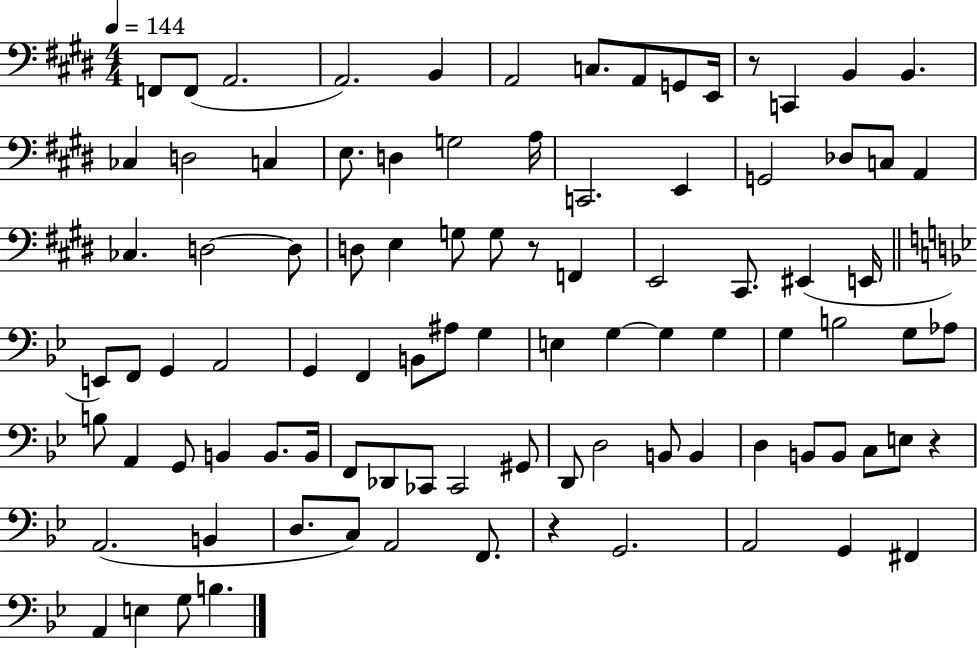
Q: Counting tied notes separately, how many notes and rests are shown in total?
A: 93